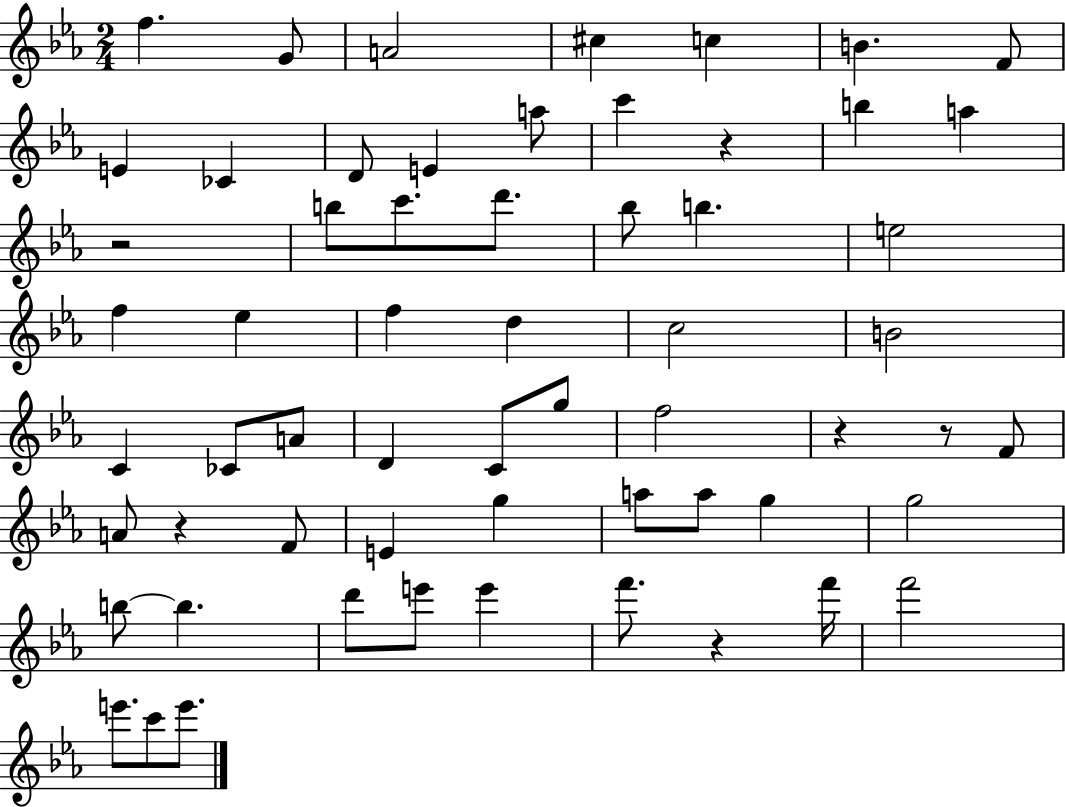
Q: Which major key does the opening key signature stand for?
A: Eb major